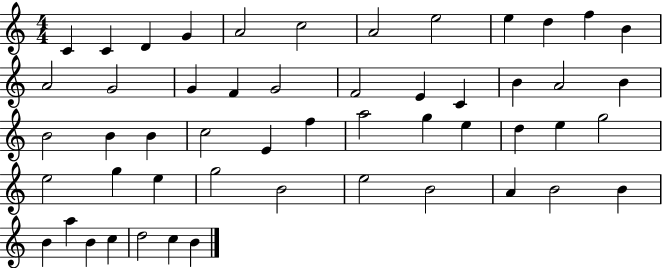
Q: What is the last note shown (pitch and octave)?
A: B4